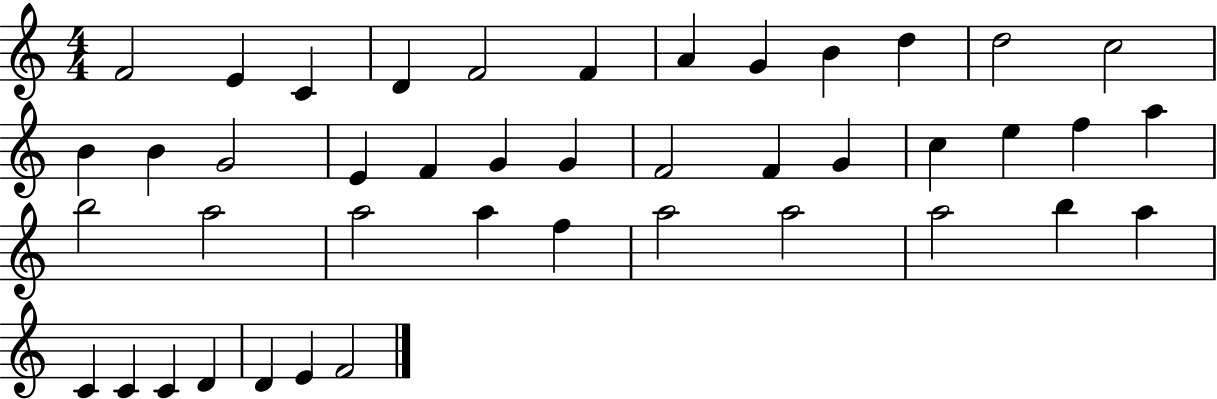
F4/h E4/q C4/q D4/q F4/h F4/q A4/q G4/q B4/q D5/q D5/h C5/h B4/q B4/q G4/h E4/q F4/q G4/q G4/q F4/h F4/q G4/q C5/q E5/q F5/q A5/q B5/h A5/h A5/h A5/q F5/q A5/h A5/h A5/h B5/q A5/q C4/q C4/q C4/q D4/q D4/q E4/q F4/h